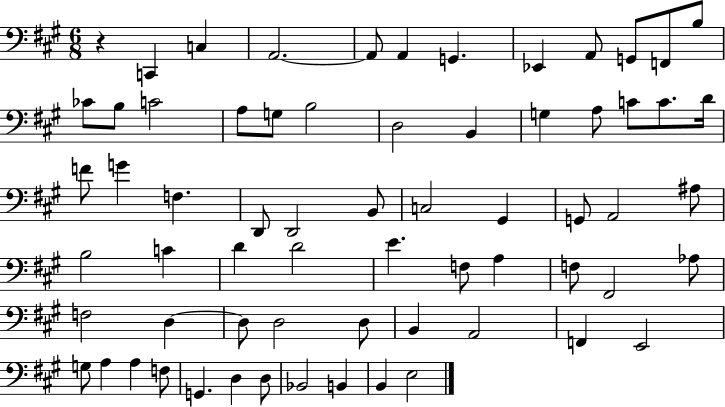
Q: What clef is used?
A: bass